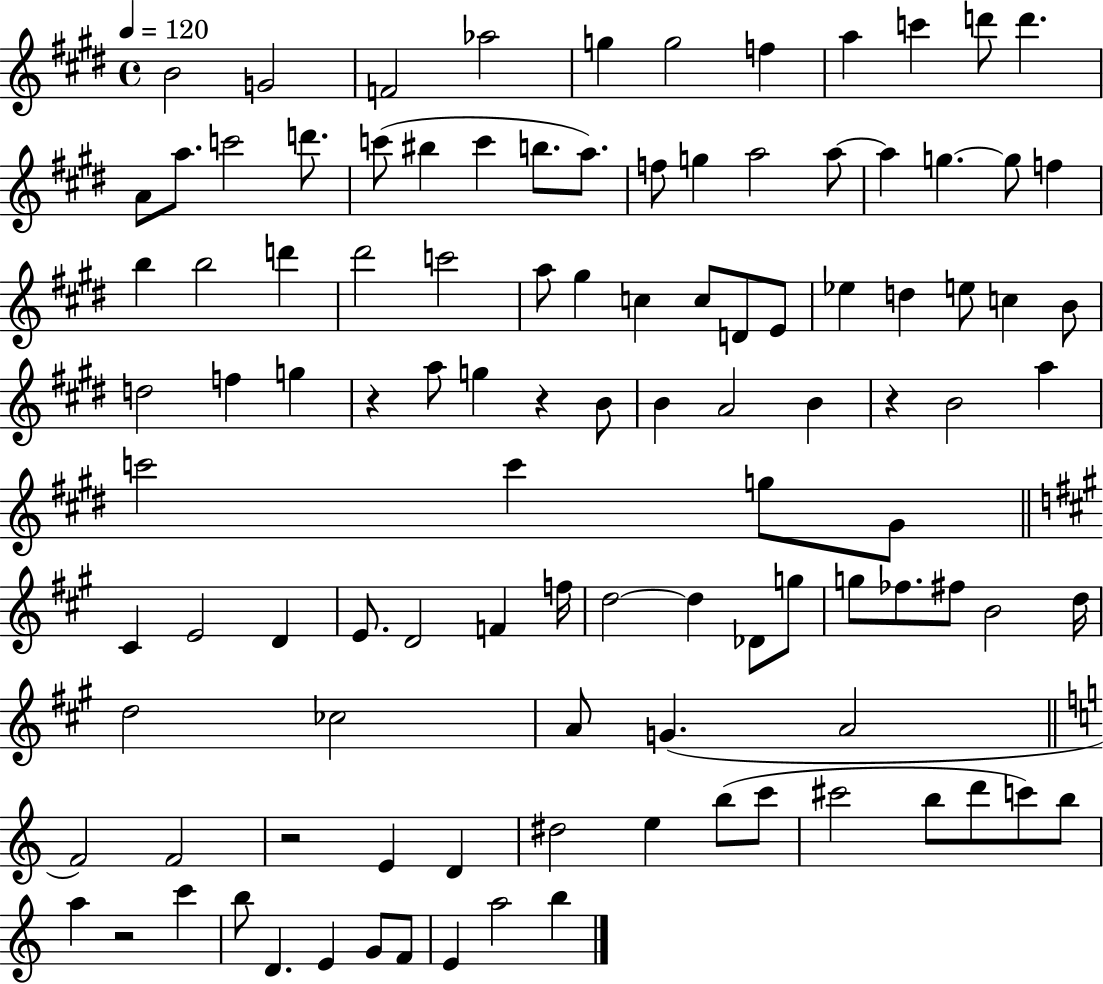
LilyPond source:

{
  \clef treble
  \time 4/4
  \defaultTimeSignature
  \key e \major
  \tempo 4 = 120
  b'2 g'2 | f'2 aes''2 | g''4 g''2 f''4 | a''4 c'''4 d'''8 d'''4. | \break a'8 a''8. c'''2 d'''8. | c'''8( bis''4 c'''4 b''8. a''8.) | f''8 g''4 a''2 a''8~ | a''4 g''4.~ g''8 f''4 | \break b''4 b''2 d'''4 | dis'''2 c'''2 | a''8 gis''4 c''4 c''8 d'8 e'8 | ees''4 d''4 e''8 c''4 b'8 | \break d''2 f''4 g''4 | r4 a''8 g''4 r4 b'8 | b'4 a'2 b'4 | r4 b'2 a''4 | \break c'''2 c'''4 g''8 gis'8 | \bar "||" \break \key a \major cis'4 e'2 d'4 | e'8. d'2 f'4 f''16 | d''2~ d''4 des'8 g''8 | g''8 fes''8. fis''8 b'2 d''16 | \break d''2 ces''2 | a'8 g'4.( a'2 | \bar "||" \break \key c \major f'2) f'2 | r2 e'4 d'4 | dis''2 e''4 b''8( c'''8 | cis'''2 b''8 d'''8 c'''8) b''8 | \break a''4 r2 c'''4 | b''8 d'4. e'4 g'8 f'8 | e'4 a''2 b''4 | \bar "|."
}